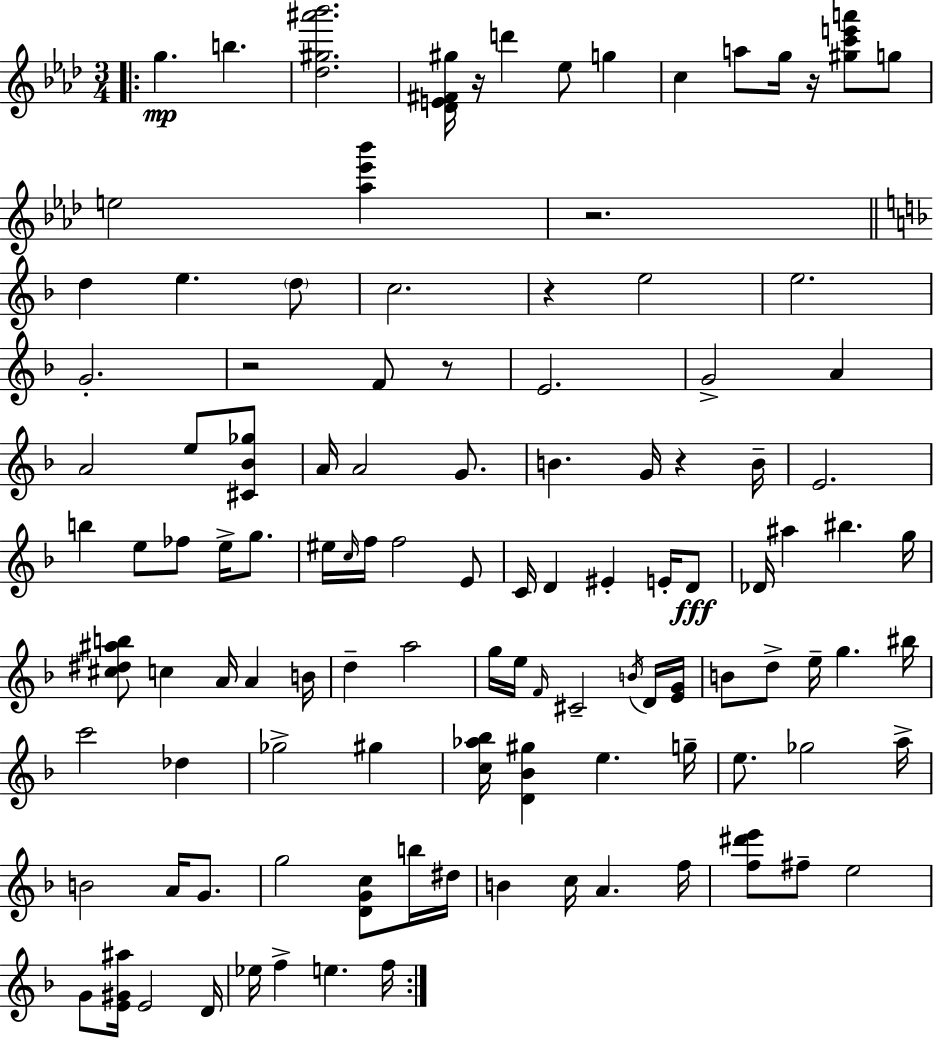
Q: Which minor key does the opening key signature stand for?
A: F minor